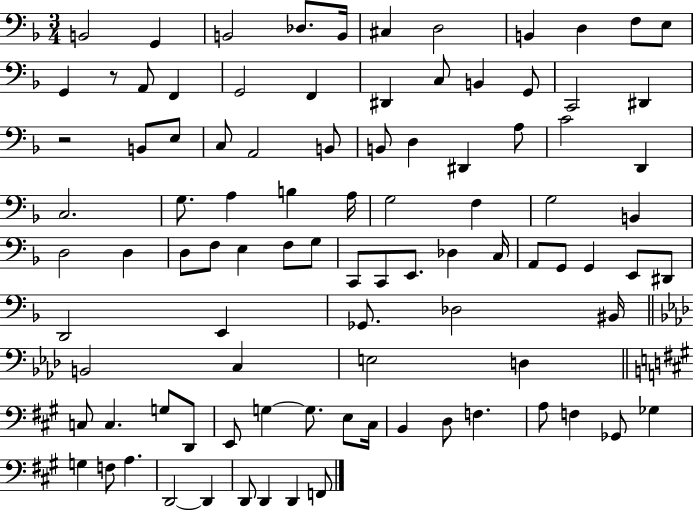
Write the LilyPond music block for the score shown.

{
  \clef bass
  \numericTimeSignature
  \time 3/4
  \key f \major
  b,2 g,4 | b,2 des8. b,16 | cis4 d2 | b,4 d4 f8 e8 | \break g,4 r8 a,8 f,4 | g,2 f,4 | dis,4 c8 b,4 g,8 | c,2 dis,4 | \break r2 b,8 e8 | c8 a,2 b,8 | b,8 d4 dis,4 a8 | c'2 d,4 | \break c2. | g8. a4 b4 a16 | g2 f4 | g2 b,4 | \break d2 d4 | d8 f8 e4 f8 g8 | c,8 c,8 e,8. des4 c16 | a,8 g,8 g,4 e,8 dis,8 | \break d,2 e,4 | ges,8. des2 bis,16 | \bar "||" \break \key f \minor b,2 c4 | e2 d4 | \bar "||" \break \key a \major c8 c4. g8 d,8 | e,8 g4~ g8. e8 cis16 | b,4 d8 f4. | a8 f4 ges,8 ges4 | \break g4 f8 a4. | d,2~ d,4 | d,8 d,4 d,4 f,8 | \bar "|."
}